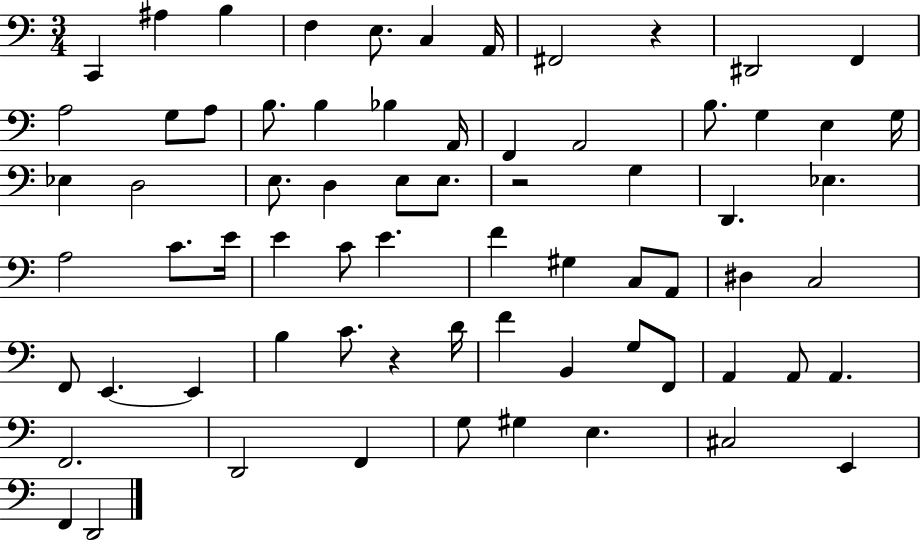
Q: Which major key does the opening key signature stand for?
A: C major